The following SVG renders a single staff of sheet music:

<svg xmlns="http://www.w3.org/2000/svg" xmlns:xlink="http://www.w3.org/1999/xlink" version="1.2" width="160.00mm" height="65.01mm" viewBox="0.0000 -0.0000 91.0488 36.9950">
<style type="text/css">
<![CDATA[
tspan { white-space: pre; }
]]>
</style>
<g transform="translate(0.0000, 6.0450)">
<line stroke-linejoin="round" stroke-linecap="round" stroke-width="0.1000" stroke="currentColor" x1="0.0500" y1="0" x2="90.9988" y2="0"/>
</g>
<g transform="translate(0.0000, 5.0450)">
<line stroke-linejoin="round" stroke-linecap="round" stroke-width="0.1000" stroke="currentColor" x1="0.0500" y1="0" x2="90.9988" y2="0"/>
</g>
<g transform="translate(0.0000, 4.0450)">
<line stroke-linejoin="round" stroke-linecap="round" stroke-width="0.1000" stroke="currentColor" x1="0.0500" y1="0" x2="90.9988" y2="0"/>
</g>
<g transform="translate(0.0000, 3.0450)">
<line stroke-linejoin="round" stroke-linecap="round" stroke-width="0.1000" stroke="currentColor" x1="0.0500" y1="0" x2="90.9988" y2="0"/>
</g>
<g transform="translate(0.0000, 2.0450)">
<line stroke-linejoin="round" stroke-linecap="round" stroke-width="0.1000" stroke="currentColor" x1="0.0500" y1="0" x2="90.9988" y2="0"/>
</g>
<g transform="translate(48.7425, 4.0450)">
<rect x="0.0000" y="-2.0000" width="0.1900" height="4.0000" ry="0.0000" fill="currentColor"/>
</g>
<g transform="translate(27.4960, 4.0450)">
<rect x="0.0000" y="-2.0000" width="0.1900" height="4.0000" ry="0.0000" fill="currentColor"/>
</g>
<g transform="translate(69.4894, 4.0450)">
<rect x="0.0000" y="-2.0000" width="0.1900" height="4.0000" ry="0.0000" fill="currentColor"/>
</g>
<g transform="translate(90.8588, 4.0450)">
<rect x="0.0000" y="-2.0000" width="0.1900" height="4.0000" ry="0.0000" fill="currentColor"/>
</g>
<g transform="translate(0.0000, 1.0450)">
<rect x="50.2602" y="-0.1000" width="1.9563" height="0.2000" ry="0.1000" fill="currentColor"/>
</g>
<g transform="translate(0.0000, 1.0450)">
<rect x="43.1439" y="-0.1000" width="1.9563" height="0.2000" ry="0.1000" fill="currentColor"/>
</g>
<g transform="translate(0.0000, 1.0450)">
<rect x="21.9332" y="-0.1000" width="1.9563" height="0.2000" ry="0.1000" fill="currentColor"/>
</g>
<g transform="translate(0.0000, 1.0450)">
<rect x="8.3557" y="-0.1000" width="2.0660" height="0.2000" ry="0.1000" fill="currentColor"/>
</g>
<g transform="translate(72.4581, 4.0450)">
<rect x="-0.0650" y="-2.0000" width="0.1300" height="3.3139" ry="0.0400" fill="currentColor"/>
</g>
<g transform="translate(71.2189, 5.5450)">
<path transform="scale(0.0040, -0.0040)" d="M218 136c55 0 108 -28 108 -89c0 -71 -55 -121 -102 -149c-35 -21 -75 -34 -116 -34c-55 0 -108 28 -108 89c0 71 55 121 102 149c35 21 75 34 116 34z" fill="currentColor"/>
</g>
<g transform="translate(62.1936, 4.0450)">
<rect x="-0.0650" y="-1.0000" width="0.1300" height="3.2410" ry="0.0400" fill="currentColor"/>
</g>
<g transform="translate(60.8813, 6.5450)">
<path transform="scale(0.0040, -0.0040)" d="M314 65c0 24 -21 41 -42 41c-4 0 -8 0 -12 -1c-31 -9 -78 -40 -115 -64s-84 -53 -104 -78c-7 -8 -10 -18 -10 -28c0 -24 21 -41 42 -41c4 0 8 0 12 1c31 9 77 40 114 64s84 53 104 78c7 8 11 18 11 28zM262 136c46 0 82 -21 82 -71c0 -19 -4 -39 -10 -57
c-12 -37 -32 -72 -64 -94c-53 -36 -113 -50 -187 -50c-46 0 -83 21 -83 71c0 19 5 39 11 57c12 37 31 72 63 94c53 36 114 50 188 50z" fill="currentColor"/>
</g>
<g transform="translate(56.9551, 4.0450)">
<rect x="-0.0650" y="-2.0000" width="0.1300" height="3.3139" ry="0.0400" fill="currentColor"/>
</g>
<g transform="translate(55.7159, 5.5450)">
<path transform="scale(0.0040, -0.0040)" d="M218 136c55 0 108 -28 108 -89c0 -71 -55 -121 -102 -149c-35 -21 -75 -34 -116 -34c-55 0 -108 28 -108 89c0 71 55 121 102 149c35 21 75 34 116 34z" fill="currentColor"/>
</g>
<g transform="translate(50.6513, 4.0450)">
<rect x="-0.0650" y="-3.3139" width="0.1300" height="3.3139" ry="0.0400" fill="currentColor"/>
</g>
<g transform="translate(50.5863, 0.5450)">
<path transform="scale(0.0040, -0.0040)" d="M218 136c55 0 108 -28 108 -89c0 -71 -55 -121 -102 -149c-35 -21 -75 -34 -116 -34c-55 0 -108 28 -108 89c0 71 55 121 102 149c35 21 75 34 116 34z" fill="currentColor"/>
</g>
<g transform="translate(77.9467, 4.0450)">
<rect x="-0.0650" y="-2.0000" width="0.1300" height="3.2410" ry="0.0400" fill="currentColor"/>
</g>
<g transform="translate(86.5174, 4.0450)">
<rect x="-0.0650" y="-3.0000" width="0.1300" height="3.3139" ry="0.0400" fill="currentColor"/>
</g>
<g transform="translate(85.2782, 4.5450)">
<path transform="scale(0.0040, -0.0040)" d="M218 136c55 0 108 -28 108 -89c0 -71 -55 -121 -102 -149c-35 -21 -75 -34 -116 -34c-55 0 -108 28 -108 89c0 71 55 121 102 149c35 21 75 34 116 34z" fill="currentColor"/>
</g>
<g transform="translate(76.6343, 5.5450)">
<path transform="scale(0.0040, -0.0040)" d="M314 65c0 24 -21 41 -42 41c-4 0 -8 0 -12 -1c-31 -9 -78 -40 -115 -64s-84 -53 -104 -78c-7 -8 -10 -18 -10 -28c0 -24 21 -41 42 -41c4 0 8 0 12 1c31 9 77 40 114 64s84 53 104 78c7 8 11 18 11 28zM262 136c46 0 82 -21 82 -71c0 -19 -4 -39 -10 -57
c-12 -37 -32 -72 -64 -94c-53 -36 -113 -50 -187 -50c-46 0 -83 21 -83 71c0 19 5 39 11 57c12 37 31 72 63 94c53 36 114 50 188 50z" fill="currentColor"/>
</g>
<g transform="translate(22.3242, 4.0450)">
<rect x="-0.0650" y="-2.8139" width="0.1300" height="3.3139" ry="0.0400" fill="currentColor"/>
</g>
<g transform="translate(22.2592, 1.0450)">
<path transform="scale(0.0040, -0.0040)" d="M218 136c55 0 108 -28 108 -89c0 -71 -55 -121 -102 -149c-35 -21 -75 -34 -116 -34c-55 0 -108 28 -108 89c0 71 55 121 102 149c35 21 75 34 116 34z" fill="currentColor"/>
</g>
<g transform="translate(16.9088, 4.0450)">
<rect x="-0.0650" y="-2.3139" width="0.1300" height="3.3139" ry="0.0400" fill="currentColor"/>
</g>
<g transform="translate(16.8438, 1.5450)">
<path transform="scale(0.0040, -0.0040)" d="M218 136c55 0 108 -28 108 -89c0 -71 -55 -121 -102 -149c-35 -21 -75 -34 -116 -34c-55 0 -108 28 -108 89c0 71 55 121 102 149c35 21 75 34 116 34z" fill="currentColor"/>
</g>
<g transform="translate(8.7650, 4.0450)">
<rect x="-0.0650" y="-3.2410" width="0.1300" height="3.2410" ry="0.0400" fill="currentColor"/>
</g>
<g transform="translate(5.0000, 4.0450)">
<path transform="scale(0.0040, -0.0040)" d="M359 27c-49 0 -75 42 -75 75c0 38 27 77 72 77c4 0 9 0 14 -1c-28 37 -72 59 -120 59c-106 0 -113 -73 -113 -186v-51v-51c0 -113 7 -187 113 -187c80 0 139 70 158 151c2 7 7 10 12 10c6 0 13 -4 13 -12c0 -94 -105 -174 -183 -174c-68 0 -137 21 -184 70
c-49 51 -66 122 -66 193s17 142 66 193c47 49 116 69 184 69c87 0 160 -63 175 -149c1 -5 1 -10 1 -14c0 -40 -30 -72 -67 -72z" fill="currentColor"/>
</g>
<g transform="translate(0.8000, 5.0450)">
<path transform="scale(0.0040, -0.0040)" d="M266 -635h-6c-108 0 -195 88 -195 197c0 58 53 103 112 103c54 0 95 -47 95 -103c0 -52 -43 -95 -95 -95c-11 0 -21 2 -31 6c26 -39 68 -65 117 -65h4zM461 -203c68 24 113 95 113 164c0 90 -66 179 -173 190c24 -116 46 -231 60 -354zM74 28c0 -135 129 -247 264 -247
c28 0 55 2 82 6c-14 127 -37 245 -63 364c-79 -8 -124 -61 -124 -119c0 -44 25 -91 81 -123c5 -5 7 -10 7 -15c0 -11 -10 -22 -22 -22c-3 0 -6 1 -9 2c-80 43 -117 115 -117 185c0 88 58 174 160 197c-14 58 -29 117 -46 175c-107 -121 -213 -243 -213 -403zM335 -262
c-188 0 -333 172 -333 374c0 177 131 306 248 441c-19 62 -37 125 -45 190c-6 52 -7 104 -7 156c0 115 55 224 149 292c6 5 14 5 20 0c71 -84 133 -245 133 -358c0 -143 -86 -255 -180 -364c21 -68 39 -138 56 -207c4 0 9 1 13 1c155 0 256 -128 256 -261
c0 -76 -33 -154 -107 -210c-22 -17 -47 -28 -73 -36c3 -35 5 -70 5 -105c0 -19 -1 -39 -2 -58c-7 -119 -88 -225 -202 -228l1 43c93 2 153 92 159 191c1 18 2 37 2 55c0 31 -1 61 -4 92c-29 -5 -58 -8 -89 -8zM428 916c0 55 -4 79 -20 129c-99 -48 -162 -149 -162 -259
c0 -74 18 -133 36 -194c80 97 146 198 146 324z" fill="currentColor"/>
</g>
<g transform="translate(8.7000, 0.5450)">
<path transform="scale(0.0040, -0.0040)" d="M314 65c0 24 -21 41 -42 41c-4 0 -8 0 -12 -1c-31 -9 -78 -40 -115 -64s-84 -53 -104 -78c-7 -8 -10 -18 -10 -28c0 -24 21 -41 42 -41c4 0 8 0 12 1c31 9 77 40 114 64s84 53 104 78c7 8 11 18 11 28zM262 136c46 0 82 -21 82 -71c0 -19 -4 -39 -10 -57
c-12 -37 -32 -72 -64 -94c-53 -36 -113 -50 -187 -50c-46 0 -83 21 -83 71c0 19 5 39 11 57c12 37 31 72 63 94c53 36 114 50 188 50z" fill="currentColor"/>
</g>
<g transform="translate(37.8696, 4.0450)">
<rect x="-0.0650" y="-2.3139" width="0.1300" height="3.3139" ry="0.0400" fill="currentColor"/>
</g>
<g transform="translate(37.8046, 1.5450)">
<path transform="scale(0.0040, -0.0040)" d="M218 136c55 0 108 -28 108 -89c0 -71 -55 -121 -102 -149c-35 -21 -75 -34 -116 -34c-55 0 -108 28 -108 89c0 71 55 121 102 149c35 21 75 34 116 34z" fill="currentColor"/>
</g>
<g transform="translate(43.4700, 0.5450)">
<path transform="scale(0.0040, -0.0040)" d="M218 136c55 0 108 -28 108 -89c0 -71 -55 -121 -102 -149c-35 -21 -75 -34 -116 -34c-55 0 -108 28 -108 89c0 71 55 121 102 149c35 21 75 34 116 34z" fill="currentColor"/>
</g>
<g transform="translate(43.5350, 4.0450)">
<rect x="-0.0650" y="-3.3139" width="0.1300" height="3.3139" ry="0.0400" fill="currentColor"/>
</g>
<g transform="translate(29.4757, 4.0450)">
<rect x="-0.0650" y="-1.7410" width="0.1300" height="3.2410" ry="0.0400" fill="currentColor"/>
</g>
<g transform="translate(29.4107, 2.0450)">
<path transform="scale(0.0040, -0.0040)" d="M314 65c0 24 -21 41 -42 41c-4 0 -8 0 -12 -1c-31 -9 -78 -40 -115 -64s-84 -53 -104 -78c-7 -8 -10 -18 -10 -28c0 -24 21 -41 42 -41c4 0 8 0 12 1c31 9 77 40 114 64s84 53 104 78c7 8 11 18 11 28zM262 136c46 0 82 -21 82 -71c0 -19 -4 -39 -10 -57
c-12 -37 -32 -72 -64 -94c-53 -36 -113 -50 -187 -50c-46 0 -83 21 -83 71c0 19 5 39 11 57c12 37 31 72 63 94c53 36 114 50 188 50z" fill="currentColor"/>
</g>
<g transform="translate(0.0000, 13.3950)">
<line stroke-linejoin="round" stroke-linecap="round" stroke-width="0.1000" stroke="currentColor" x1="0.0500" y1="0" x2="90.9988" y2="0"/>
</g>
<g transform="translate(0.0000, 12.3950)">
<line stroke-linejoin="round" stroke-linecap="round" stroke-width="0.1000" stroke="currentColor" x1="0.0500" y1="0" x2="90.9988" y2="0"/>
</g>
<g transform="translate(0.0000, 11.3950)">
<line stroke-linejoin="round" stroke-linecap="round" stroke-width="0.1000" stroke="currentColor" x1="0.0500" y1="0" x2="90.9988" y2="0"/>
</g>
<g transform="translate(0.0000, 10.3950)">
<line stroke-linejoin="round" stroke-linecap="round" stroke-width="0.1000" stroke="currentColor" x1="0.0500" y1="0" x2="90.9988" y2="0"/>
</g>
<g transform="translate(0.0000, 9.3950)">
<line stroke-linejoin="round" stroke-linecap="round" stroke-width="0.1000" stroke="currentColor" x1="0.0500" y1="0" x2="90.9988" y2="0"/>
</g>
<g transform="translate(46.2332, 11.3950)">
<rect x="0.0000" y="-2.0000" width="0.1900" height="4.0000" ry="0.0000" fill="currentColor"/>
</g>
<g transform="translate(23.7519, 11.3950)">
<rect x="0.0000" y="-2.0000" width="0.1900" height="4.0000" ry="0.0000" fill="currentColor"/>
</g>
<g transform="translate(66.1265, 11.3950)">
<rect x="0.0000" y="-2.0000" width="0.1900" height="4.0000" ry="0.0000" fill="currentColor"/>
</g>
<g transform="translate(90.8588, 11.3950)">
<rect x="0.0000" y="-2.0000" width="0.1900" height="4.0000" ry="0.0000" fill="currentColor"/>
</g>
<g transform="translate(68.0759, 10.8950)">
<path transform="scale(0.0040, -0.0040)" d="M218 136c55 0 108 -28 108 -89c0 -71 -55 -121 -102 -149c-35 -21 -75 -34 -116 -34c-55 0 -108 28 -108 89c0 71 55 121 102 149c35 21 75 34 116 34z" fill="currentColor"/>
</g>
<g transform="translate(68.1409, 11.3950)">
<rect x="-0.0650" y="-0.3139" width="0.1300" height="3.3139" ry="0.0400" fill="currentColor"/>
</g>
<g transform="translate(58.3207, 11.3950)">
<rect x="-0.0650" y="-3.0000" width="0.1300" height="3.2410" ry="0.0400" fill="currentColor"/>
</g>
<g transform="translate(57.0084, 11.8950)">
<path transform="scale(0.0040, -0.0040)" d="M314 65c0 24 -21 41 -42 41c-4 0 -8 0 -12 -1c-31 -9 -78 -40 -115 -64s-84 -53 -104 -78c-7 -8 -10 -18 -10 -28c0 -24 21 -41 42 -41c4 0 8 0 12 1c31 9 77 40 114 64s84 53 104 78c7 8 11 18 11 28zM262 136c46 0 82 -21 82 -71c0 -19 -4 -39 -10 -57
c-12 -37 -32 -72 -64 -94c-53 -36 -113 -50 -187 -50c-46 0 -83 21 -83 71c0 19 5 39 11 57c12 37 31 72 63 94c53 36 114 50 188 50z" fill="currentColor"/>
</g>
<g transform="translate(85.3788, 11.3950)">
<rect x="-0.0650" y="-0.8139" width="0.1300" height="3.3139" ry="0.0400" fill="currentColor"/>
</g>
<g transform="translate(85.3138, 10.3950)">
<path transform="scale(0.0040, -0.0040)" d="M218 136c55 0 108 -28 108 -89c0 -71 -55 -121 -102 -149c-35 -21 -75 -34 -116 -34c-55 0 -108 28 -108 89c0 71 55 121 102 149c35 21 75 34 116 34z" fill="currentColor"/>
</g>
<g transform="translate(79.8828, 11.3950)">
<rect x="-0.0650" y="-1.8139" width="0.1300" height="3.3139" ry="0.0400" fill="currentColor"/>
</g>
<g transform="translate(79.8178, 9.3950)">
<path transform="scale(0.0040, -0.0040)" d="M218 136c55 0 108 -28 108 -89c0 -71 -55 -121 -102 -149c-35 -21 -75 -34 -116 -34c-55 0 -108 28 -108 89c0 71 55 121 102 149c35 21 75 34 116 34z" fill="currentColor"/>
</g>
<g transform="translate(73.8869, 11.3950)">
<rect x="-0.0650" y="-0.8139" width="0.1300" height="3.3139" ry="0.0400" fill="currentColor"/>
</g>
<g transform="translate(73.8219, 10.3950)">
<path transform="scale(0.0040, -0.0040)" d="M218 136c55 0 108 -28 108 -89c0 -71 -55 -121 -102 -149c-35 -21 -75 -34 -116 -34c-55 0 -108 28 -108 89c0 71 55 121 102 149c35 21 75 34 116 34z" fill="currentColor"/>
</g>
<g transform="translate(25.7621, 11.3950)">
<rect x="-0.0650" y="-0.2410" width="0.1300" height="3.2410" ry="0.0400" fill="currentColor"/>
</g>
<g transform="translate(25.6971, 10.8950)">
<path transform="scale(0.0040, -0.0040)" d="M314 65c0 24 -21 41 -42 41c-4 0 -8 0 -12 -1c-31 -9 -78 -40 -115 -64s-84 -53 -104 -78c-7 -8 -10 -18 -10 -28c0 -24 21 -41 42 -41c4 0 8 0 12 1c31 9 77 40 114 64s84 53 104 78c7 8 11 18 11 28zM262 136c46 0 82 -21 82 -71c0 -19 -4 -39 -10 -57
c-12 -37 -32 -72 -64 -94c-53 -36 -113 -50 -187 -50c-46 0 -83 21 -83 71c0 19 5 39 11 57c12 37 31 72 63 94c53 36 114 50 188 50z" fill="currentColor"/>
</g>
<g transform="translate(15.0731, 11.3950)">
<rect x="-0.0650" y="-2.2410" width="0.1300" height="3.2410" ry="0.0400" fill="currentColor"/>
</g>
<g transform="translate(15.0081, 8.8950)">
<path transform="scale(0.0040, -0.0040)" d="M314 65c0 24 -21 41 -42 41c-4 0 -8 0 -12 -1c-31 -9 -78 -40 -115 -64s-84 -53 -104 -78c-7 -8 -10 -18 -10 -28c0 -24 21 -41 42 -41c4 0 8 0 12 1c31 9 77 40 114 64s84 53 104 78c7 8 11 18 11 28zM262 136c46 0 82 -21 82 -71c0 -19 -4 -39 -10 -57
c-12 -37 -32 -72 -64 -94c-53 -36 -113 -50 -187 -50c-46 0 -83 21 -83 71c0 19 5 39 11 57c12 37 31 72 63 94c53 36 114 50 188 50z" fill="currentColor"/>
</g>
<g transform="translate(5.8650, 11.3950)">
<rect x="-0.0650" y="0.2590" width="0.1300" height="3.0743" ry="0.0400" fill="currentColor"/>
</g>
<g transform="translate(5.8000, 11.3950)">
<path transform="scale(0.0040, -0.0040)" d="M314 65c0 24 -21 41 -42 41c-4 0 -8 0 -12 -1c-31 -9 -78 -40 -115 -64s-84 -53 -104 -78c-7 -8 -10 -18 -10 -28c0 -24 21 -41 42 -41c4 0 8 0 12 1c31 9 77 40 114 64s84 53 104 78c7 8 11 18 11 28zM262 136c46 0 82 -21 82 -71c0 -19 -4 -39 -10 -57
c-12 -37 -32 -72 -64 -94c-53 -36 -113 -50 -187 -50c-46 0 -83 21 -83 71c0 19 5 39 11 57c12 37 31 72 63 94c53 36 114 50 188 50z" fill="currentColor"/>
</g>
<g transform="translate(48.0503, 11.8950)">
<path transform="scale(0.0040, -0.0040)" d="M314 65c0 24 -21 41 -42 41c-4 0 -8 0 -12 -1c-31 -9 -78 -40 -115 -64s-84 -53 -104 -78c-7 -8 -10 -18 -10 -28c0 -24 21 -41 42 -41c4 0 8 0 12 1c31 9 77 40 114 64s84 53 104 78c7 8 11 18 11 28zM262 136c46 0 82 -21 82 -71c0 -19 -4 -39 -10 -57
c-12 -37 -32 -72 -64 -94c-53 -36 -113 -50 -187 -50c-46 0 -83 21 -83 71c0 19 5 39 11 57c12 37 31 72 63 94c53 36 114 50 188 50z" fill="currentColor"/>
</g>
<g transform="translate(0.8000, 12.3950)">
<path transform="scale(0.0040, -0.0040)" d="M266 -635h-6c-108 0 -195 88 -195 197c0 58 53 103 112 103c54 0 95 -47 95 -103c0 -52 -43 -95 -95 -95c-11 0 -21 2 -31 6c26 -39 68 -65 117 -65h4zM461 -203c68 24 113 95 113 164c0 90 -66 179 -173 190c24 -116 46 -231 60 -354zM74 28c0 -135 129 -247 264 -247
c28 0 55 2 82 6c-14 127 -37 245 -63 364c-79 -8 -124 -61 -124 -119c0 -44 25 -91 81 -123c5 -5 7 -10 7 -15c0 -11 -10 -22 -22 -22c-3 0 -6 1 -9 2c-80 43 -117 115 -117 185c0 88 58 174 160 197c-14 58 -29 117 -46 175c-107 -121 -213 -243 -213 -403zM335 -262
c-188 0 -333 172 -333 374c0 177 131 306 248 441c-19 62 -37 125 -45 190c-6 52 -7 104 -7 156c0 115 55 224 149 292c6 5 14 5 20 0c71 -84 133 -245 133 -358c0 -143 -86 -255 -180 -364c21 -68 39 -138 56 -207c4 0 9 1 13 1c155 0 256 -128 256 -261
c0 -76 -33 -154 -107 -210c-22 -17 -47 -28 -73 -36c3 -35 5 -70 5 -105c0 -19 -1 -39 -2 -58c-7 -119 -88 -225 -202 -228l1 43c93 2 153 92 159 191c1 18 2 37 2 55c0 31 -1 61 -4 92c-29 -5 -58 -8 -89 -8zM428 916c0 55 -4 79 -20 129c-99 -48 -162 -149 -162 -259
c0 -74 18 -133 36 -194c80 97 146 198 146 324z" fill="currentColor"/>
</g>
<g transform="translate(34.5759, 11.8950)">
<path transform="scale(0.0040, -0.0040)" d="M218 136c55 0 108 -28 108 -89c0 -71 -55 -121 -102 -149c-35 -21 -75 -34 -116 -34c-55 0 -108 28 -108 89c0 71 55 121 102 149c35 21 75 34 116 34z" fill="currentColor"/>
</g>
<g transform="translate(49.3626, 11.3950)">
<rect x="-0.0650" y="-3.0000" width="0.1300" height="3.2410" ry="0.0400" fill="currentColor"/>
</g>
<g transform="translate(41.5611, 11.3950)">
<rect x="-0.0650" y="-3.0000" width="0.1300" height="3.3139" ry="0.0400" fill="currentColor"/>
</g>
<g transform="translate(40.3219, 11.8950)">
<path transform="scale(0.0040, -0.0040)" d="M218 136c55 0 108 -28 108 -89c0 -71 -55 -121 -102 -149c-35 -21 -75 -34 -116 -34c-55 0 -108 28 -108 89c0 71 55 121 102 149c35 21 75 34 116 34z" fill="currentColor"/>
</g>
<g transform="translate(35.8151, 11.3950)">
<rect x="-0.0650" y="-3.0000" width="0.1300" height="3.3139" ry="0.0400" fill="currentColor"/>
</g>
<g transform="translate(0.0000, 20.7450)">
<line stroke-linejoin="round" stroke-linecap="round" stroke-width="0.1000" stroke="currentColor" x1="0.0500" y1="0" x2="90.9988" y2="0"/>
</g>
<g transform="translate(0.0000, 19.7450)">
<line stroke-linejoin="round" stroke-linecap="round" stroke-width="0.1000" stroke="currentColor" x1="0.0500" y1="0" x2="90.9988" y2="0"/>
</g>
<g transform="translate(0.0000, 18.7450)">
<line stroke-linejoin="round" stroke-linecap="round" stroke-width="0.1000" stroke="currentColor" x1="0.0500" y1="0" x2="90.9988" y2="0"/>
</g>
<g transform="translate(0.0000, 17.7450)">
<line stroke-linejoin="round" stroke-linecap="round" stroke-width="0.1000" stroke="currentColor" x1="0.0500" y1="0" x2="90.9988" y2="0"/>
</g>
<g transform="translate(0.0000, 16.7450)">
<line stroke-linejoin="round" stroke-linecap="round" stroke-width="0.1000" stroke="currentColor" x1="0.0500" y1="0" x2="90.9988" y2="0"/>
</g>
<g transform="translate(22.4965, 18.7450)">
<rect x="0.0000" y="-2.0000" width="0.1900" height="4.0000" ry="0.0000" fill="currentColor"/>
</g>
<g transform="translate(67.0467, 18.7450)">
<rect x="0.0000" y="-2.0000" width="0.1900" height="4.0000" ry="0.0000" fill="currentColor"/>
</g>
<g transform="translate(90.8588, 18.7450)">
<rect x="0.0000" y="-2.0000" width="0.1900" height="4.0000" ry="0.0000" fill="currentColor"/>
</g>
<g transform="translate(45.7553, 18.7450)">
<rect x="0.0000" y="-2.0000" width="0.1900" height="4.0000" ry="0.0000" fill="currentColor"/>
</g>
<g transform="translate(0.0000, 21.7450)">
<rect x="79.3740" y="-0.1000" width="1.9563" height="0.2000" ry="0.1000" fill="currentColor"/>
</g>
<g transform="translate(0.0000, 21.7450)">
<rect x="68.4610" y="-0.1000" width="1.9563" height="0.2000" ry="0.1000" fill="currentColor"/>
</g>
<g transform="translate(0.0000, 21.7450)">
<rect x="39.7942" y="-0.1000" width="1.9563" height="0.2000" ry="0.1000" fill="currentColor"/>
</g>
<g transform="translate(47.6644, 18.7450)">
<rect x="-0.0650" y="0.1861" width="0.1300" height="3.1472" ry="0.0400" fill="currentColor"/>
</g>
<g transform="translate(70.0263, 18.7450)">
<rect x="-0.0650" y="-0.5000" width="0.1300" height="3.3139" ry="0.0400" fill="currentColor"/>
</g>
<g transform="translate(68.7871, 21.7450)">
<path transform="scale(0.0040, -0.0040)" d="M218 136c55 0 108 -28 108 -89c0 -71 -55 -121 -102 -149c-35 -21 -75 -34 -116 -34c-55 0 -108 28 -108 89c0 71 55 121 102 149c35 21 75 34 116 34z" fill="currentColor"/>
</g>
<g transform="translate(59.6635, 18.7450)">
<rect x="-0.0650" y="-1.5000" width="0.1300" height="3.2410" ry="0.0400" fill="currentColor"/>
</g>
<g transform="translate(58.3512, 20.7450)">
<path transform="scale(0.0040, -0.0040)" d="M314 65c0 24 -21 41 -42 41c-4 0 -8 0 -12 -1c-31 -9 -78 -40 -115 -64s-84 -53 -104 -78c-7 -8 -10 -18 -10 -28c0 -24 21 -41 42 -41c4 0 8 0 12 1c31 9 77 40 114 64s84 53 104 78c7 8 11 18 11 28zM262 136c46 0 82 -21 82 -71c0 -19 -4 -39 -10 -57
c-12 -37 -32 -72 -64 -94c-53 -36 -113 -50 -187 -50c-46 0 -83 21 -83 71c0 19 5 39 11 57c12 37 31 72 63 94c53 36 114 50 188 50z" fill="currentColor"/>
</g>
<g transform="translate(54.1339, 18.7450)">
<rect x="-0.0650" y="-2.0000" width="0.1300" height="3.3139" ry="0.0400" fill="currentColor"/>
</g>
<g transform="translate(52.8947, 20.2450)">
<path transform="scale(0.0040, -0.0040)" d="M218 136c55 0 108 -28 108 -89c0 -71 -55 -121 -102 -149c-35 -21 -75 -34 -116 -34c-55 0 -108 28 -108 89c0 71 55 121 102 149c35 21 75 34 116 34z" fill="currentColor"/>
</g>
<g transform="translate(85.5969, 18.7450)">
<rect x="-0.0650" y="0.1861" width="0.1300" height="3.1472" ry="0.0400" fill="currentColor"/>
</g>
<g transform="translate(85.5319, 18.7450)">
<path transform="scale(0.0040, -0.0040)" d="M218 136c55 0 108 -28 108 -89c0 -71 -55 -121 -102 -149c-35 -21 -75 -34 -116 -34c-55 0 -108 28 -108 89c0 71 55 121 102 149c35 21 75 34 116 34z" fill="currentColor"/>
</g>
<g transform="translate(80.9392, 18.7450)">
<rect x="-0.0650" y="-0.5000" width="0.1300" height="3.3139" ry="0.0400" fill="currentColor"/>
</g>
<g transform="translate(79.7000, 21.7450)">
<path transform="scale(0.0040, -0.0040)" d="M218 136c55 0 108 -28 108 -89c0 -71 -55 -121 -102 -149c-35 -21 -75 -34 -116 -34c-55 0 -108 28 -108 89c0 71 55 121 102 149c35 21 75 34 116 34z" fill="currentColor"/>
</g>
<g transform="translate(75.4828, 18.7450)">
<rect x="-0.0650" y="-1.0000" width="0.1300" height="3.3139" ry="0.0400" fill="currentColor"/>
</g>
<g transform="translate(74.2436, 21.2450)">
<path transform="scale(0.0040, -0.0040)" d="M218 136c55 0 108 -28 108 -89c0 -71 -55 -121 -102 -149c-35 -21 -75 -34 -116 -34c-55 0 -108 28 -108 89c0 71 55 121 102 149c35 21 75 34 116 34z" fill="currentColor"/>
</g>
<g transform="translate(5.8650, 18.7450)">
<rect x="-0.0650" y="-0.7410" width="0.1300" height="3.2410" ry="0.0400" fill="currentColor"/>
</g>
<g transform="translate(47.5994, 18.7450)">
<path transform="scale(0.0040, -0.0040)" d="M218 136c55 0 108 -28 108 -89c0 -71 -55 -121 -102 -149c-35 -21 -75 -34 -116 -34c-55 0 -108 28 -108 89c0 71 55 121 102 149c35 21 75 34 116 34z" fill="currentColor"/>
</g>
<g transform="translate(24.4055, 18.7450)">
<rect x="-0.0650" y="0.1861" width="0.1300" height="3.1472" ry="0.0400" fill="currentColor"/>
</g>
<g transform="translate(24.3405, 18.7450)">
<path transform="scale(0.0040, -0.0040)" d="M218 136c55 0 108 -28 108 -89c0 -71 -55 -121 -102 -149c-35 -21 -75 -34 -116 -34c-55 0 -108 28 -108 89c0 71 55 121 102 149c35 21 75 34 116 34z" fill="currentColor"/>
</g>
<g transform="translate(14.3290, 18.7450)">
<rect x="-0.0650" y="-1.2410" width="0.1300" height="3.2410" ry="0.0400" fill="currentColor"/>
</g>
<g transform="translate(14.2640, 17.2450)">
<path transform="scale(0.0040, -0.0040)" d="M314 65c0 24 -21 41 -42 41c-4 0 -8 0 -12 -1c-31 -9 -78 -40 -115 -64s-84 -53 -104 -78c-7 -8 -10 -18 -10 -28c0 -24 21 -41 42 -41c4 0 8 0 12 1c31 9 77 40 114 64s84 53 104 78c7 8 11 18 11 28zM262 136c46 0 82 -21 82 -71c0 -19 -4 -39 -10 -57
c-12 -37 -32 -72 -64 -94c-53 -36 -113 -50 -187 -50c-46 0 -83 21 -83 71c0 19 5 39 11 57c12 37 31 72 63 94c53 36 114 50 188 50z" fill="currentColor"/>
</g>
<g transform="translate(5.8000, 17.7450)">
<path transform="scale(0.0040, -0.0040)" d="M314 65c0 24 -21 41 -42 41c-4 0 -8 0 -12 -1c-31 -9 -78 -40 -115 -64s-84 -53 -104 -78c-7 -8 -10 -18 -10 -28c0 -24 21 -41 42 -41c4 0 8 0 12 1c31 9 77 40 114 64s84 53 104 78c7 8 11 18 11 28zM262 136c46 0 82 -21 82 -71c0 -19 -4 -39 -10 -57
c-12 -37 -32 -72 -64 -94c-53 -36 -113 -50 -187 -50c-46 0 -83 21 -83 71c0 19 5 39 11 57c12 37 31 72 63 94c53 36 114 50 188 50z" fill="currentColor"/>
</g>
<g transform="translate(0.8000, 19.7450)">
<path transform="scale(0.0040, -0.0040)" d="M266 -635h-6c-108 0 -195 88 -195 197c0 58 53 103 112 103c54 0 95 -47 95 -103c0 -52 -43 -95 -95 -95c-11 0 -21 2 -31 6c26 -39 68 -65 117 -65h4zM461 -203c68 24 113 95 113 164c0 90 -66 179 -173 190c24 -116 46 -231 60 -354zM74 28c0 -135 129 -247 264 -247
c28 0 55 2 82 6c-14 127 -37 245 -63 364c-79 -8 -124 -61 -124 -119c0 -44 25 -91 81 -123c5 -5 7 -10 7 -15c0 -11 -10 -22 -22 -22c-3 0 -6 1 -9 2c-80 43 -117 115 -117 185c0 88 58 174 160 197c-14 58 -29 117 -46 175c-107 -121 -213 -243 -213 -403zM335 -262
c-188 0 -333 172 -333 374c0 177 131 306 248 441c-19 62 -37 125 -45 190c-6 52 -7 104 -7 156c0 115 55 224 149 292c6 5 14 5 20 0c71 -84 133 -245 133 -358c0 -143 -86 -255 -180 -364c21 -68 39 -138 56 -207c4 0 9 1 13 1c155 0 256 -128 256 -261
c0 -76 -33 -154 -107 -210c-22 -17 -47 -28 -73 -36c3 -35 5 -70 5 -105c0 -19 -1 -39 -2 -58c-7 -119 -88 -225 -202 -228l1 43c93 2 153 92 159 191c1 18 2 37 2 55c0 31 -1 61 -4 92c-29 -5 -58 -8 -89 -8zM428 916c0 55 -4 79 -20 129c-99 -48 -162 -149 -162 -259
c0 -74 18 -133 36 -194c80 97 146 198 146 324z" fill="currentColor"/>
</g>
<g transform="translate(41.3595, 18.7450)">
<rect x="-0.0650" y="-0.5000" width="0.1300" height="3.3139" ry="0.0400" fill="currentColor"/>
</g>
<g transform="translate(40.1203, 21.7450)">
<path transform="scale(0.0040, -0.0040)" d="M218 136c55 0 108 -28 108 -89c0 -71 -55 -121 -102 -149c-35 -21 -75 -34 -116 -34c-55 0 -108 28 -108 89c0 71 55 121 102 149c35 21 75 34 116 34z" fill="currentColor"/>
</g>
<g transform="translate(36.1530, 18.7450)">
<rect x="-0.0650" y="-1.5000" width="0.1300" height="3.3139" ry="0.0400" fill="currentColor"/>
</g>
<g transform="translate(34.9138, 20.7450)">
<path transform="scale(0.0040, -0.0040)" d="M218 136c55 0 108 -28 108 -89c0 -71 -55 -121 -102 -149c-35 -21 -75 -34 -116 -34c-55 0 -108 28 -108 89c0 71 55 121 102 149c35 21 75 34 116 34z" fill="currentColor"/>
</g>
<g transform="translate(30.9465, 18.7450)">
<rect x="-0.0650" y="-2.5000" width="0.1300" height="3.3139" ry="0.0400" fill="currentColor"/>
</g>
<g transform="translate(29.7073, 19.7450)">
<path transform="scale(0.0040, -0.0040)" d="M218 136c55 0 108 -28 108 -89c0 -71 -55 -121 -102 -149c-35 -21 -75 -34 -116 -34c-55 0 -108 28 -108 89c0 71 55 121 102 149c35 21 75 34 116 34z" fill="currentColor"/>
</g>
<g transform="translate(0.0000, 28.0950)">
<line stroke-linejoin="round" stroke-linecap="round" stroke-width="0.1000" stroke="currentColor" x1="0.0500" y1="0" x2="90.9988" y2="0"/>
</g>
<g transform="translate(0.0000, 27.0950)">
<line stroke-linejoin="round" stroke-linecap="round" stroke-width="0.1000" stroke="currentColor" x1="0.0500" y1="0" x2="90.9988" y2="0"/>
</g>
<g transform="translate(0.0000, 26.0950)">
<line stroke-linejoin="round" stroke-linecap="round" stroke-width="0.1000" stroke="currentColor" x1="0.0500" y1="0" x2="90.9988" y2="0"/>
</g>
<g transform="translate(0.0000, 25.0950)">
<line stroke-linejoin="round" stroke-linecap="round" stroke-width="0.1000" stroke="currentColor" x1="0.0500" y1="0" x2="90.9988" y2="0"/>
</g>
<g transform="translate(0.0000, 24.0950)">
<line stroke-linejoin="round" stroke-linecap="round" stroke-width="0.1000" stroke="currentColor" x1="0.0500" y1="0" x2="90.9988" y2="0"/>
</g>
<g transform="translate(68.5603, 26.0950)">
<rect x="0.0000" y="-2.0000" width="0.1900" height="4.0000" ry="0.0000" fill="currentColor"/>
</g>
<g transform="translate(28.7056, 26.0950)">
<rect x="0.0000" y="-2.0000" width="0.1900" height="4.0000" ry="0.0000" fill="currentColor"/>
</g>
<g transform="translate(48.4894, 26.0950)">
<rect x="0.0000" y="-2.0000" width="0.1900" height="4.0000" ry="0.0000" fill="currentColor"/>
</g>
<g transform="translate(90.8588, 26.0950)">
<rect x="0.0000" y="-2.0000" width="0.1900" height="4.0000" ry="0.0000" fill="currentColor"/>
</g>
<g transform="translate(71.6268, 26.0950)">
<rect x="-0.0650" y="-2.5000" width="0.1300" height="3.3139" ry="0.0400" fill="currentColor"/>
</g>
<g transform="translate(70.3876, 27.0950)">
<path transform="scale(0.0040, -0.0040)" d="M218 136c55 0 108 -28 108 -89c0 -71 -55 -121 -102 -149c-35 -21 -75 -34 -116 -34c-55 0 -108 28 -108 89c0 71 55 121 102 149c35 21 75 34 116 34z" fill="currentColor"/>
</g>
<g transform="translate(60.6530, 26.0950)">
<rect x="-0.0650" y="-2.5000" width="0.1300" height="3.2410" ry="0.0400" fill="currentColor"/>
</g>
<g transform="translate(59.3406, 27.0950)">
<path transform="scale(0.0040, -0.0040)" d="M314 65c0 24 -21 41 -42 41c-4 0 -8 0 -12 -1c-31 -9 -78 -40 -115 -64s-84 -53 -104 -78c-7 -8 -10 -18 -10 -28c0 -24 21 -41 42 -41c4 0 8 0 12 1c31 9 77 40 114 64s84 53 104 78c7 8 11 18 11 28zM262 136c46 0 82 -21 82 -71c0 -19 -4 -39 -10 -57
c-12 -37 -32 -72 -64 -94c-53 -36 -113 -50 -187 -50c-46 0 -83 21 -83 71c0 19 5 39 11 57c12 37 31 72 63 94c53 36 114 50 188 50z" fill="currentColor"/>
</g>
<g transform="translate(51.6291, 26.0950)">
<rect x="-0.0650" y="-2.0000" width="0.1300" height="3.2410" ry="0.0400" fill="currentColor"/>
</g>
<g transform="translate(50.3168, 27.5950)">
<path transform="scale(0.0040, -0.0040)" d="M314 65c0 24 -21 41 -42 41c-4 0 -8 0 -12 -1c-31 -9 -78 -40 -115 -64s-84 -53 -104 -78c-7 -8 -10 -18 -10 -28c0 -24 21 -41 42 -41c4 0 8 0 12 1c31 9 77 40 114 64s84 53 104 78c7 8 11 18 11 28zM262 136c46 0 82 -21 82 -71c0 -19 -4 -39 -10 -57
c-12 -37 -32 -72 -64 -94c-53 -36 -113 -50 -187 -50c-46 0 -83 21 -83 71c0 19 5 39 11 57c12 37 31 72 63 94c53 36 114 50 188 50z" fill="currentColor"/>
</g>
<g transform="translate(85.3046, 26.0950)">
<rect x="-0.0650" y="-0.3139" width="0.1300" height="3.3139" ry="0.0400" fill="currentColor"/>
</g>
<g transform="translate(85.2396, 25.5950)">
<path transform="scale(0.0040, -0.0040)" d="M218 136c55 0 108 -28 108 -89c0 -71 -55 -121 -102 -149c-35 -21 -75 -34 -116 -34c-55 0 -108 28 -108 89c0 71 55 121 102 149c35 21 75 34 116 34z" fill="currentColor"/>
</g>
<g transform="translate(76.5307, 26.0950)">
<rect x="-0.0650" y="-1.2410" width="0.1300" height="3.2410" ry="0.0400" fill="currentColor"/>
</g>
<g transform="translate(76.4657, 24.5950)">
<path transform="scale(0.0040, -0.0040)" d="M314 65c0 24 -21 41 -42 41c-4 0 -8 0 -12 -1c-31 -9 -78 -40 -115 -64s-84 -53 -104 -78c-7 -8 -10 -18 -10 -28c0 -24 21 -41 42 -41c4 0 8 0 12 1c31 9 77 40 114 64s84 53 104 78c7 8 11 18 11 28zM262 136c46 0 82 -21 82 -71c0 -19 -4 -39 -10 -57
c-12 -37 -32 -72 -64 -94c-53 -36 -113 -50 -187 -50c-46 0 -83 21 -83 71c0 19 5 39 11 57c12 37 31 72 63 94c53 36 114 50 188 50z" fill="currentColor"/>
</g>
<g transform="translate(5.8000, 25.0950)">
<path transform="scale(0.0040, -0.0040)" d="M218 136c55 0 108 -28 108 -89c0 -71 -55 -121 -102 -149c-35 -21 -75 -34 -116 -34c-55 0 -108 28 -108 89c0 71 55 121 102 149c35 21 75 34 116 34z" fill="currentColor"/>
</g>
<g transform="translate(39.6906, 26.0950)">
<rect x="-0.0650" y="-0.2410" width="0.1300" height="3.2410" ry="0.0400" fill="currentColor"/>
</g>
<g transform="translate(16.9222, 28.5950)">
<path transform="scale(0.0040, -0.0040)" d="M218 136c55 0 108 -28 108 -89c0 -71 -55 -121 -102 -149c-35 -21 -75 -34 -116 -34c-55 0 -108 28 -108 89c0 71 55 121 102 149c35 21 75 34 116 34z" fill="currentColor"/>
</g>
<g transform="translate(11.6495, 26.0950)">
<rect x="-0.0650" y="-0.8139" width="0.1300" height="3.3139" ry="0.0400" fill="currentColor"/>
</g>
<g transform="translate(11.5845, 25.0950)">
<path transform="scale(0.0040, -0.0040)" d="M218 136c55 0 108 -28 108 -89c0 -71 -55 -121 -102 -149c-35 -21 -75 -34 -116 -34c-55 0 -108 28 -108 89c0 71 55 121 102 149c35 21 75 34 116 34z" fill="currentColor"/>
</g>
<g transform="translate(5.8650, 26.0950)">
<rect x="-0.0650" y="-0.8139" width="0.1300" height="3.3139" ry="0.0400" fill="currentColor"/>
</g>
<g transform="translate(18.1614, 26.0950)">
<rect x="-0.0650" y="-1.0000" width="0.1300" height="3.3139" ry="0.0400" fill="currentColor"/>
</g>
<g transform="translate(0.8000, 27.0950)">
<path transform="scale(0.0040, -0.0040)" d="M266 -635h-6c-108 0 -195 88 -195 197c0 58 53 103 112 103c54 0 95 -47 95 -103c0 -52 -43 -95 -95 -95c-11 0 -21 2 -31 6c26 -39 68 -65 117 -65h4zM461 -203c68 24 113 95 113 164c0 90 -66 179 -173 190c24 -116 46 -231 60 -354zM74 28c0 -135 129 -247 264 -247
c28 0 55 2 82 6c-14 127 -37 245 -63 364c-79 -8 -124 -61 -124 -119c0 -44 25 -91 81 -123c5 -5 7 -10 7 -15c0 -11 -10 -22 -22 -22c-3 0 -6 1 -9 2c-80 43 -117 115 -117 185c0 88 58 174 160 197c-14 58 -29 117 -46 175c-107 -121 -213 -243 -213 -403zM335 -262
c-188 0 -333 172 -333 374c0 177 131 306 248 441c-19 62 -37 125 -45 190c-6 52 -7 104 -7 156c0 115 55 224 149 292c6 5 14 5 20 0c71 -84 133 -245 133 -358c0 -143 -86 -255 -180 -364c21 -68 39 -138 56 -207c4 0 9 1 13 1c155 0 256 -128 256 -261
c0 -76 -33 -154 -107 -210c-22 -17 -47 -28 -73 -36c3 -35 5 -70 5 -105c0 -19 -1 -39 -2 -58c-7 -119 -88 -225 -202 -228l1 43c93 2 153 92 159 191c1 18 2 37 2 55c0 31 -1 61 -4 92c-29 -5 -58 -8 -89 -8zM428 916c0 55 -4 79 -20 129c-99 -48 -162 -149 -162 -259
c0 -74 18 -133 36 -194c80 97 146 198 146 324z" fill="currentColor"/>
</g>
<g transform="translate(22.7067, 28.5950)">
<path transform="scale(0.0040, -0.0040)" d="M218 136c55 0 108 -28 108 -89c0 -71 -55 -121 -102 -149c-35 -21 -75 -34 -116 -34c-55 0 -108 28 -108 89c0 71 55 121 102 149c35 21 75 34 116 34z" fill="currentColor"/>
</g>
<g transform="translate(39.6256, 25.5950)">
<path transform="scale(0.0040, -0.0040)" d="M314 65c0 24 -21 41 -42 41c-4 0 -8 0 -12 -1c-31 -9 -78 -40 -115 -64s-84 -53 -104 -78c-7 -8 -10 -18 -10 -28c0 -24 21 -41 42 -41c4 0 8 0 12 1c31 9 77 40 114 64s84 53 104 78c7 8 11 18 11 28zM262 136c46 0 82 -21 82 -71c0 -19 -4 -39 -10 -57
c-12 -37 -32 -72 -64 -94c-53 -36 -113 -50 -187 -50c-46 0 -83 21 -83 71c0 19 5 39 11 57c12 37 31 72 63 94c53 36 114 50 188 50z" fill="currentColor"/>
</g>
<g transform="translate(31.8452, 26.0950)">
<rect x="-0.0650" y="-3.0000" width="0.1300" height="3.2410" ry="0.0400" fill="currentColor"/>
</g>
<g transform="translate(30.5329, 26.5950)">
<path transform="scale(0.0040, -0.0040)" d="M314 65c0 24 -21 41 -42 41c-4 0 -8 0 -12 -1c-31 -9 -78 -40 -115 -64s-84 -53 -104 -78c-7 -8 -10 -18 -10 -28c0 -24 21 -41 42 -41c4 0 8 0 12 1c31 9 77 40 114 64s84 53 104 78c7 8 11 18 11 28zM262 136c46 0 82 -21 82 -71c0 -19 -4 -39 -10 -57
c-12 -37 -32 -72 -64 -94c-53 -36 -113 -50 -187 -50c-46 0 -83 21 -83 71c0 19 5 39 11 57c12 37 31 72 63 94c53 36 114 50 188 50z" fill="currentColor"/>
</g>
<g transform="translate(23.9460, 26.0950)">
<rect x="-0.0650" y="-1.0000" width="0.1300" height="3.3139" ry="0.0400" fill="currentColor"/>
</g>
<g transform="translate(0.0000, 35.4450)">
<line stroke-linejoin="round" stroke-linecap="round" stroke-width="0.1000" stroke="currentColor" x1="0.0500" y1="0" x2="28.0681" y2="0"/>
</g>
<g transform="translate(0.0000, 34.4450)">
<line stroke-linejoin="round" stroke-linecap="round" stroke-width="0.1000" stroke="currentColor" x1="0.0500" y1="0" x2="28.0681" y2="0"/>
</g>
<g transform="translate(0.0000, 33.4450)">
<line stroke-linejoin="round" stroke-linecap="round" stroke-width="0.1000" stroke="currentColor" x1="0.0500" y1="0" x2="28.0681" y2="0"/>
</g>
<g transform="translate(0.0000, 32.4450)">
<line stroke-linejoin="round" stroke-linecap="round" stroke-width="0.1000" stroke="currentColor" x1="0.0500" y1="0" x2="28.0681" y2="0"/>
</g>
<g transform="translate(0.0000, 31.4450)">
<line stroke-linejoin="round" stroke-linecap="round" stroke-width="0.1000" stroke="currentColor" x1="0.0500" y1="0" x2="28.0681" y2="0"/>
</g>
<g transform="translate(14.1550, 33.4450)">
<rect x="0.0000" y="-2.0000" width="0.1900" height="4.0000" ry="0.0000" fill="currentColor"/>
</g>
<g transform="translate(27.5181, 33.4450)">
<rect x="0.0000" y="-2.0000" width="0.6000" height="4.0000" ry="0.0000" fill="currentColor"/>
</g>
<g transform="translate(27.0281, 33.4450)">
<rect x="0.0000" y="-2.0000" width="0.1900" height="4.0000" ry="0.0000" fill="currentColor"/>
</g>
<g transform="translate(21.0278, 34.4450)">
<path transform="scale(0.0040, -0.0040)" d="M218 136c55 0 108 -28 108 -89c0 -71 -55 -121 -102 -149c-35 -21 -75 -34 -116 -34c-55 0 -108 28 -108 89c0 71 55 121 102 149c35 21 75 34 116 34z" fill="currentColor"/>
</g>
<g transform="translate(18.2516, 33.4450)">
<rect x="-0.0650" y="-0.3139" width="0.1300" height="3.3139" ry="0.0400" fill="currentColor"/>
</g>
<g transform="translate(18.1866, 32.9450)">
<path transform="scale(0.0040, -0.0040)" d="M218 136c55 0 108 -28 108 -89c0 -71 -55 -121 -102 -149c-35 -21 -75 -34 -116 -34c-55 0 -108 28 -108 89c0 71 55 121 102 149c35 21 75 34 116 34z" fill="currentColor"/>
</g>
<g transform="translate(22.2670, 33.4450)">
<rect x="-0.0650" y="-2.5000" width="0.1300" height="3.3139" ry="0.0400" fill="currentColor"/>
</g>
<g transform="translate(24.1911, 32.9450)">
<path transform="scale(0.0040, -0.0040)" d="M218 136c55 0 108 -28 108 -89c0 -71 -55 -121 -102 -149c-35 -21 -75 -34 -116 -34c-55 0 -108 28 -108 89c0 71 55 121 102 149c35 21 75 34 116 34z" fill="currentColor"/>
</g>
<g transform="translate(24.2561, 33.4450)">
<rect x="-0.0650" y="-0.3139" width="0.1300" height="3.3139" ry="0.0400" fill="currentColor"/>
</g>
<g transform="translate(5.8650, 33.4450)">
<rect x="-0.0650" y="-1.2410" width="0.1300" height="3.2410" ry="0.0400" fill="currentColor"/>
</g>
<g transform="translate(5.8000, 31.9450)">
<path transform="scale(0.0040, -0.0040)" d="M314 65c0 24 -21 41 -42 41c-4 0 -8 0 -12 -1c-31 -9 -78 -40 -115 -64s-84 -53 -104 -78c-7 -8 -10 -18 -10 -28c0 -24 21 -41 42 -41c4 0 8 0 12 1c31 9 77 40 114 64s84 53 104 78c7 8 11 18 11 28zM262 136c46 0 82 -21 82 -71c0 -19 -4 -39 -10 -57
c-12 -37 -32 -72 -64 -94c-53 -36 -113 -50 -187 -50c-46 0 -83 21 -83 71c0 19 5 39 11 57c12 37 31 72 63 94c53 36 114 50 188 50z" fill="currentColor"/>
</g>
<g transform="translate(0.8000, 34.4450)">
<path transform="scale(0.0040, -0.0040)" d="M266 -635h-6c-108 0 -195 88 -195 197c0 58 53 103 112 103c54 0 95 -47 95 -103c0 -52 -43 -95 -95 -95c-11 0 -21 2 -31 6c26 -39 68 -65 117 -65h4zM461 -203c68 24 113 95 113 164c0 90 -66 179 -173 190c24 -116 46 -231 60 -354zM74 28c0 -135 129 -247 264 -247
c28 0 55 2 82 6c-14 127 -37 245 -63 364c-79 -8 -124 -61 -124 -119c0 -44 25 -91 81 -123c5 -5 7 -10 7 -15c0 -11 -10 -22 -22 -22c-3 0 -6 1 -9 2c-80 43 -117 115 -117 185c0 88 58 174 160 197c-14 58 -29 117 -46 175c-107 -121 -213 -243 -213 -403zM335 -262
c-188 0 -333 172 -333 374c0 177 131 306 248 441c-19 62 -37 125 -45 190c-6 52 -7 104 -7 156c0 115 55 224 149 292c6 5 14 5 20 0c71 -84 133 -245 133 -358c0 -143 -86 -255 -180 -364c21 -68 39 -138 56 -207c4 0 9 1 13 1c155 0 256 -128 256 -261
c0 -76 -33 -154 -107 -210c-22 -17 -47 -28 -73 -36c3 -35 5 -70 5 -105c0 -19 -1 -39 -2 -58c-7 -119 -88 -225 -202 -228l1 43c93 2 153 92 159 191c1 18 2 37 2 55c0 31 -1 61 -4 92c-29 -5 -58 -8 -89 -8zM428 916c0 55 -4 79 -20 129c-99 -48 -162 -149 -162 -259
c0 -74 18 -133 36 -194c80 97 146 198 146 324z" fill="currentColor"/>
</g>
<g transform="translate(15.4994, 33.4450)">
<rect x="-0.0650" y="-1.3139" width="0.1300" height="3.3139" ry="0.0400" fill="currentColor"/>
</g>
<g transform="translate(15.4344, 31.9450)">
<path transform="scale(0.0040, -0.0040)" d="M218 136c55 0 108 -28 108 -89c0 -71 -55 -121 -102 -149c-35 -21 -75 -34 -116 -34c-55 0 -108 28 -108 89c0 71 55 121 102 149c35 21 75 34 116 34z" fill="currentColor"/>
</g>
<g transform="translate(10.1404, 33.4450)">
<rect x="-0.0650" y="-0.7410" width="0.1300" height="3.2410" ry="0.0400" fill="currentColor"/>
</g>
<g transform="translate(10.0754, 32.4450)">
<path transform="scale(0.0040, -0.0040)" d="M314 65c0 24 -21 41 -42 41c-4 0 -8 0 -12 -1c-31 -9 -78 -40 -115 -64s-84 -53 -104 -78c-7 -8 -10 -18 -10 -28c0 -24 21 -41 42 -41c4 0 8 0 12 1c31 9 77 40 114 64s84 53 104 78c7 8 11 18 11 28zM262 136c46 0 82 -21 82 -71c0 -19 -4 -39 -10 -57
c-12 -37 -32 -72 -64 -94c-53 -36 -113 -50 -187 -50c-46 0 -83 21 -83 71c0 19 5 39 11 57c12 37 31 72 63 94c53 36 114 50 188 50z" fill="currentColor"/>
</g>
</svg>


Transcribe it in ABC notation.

X:1
T:
M:C
L:1/8
K:C
b4 g2 a2 | f4 g2 b2 | b2 F2 D4 | F2 F4 A2 |
B4 g4 | c4 A2 A2 | A4 A4 | c2 d2 f2 d2 |
d4 e4 | B2 G2 E2 C2 | B2 F2 E4 | C2 D2 C2 B2 |
d2 d2 D2 D2 | A4 c4 | F4 G4 | G2 e4 c2 |
e4 d4 | e2 c2 G2 c2 |]